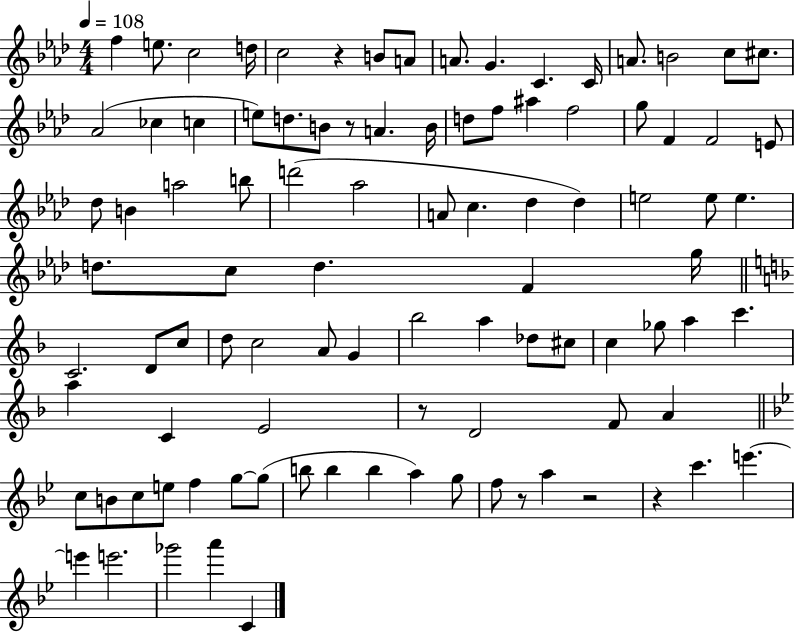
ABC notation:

X:1
T:
M:4/4
L:1/8
Q:1/4=108
K:Ab
f2 =e3/2 c4 =d/2 | c4 z2 =B =A | =A3/2 G3 C3 C/2 | =A3/2 =B4 c ^c3/2 |
(A4 _c2 =c2 | =e) =d3/2 =B z =A3 =B/2 | =d f ^a2 f4 | g F2 F4 =E |
d =B2 =a4 =b | (=d'4 a4 | =A c3 d2 d2) | =e4 =e =e3 |
=d3/2 c =d3 F2 g/2 ||
K:Dm
C6 D c | d c4 A G2 | b4 a2 _d ^c | c2 _g a2 c'3 |
a2 C2 E4 | z D4 F A2 ||
K:Gm
c =B c =e f2 g- (g | =b =b2 =b2 a2) g | f z a2 z4 | z2 c'3 =e'3- |
=e'2 =e'6 | _g'4 a'2 C2 |]